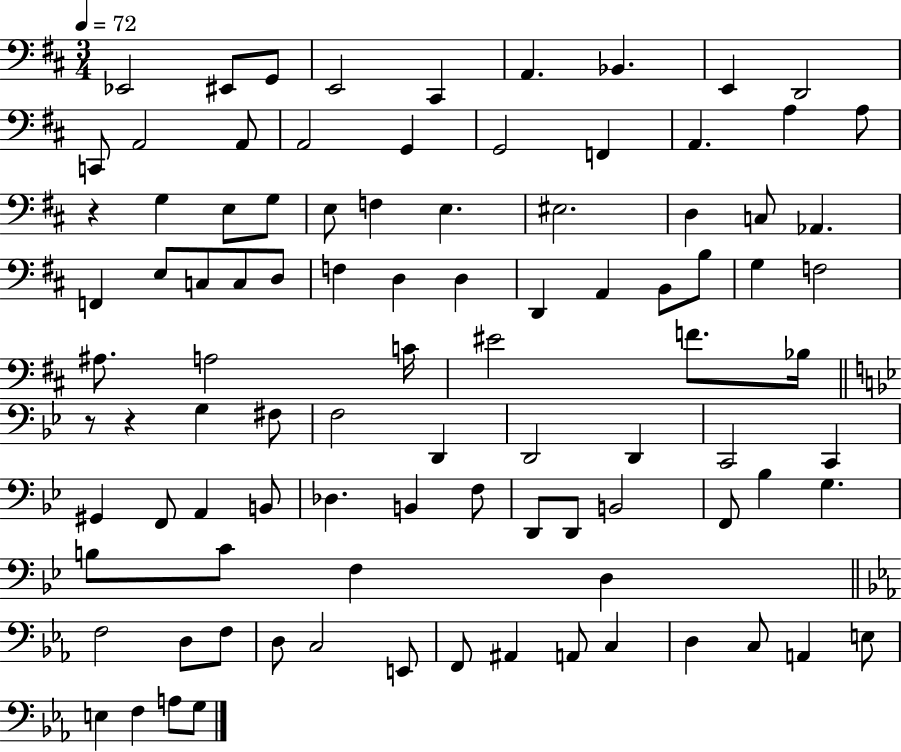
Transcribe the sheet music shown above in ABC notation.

X:1
T:
M:3/4
L:1/8
Q:1/4=72
K:D clef=bass
_E,,4 ^E,, G,, | E,,4 C,,2 | A,,3 _B,,3 | E,,2 D,,4 |
=C,, A,,4 A,, | A,,4 G,,2 | G,,4 =F,,2 | A,,3 A,2 A, |
z2 G,2 E, G, | E, =F,2 E,3 | ^E,6 | D,2 =C, _A,,3 |
=F,,2 E, =C, =C, D, | =F,2 D,2 D,2 | D,,2 A,,2 B,, B, | G,2 =F,4 |
^A,3/2 =A,4 =C/2 | ^E4 =F3/2 _B,/2 ||
K:Bb clef=bass
z z2 G,2 ^F, | F,4 D,,2 | D,,4 D,,2 | C,,4 C,,2 |
^G,,2 F,, A,,2 =B,, | _D,3 =B,,2 F, | D,, D,, =B,,4 | F,, B,2 G,3 |
=B, C F,2 D,2 ||
K:Eb clef=bass
F,4 D, F, | D, C,4 =E,, | F,, ^A,,2 =A,, C,2 | D,2 C, =A,,2 =E, |
=E,2 F,2 =A, G, |]